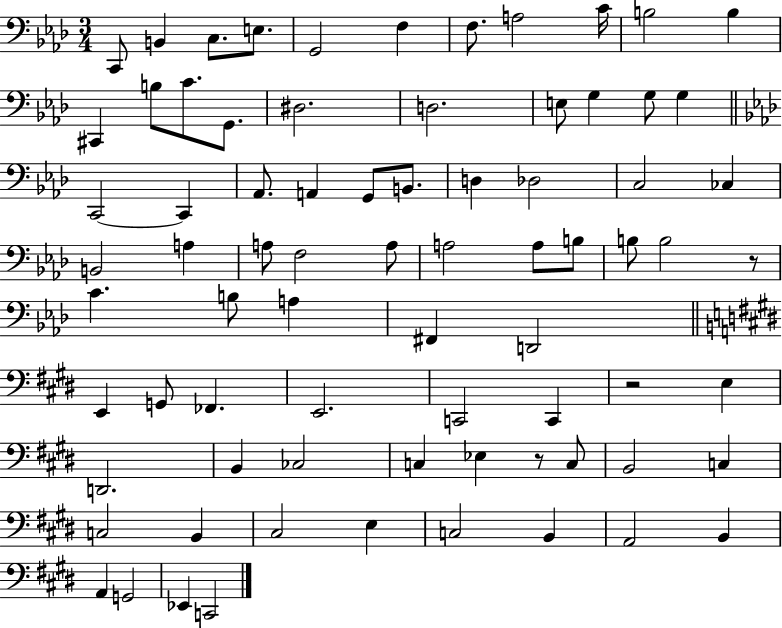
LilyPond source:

{
  \clef bass
  \numericTimeSignature
  \time 3/4
  \key aes \major
  c,8 b,4 c8. e8. | g,2 f4 | f8. a2 c'16 | b2 b4 | \break cis,4 b8 c'8. g,8. | dis2. | d2. | e8 g4 g8 g4 | \break \bar "||" \break \key aes \major c,2~ c,4 | aes,8. a,4 g,8 b,8. | d4 des2 | c2 ces4 | \break b,2 a4 | a8 f2 a8 | a2 a8 b8 | b8 b2 r8 | \break c'4. b8 a4 | fis,4 d,2 | \bar "||" \break \key e \major e,4 g,8 fes,4. | e,2. | c,2 c,4 | r2 e4 | \break d,2. | b,4 ces2 | c4 ees4 r8 c8 | b,2 c4 | \break c2 b,4 | cis2 e4 | c2 b,4 | a,2 b,4 | \break a,4 g,2 | ees,4 c,2 | \bar "|."
}